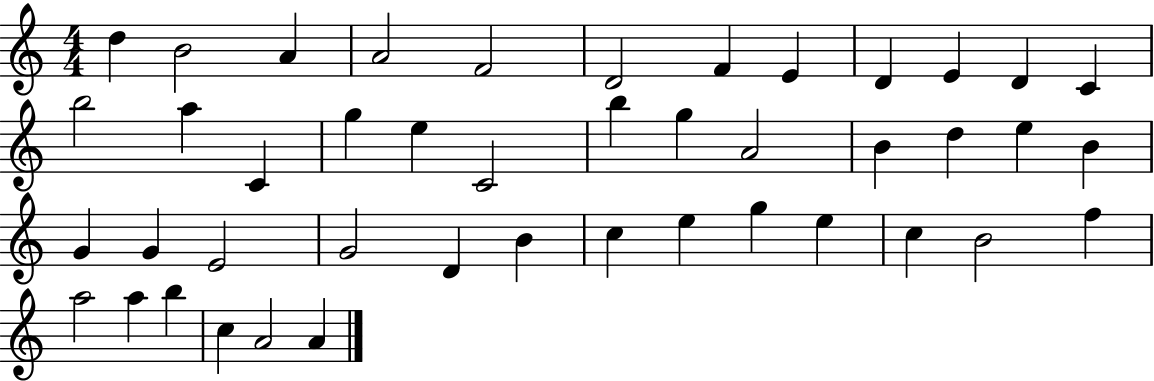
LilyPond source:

{
  \clef treble
  \numericTimeSignature
  \time 4/4
  \key c \major
  d''4 b'2 a'4 | a'2 f'2 | d'2 f'4 e'4 | d'4 e'4 d'4 c'4 | \break b''2 a''4 c'4 | g''4 e''4 c'2 | b''4 g''4 a'2 | b'4 d''4 e''4 b'4 | \break g'4 g'4 e'2 | g'2 d'4 b'4 | c''4 e''4 g''4 e''4 | c''4 b'2 f''4 | \break a''2 a''4 b''4 | c''4 a'2 a'4 | \bar "|."
}